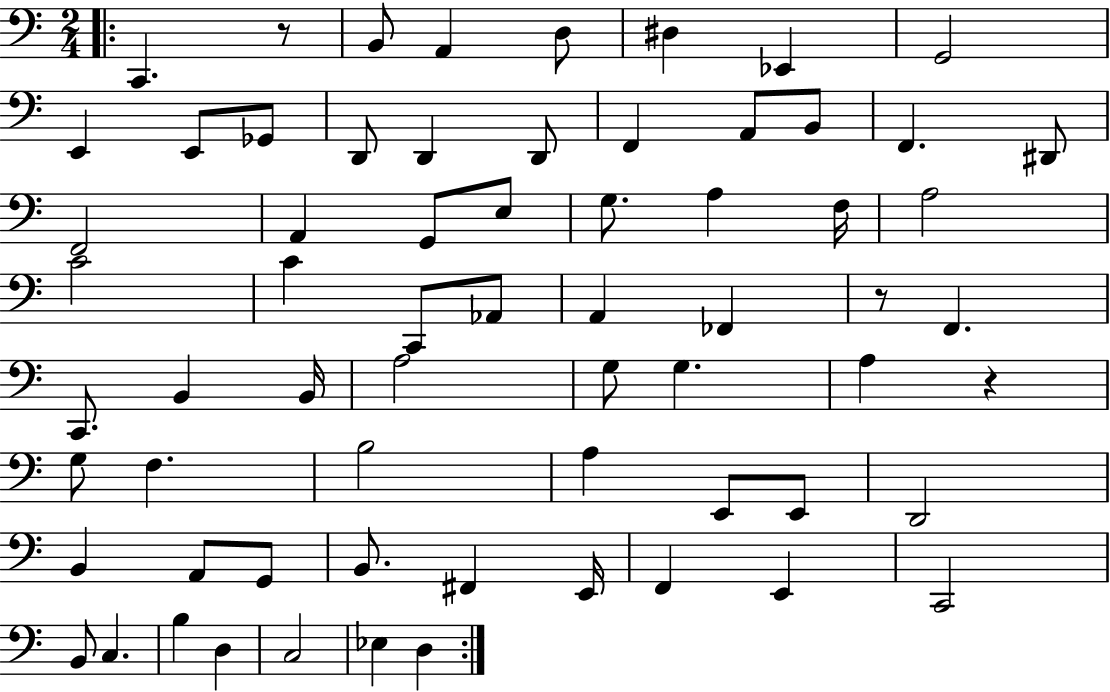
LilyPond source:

{
  \clef bass
  \numericTimeSignature
  \time 2/4
  \key c \major
  \repeat volta 2 { \bar ".|:" c,4. r8 | b,8 a,4 d8 | dis4 ees,4 | g,2 | \break e,4 e,8 ges,8 | d,8 d,4 d,8 | f,4 a,8 b,8 | f,4. dis,8 | \break f,2 | a,4 g,8 e8 | g8. a4 f16 | a2 | \break c'2 | c'4 c,8 aes,8 | a,4 fes,4 | r8 f,4. | \break c,8. b,4 b,16 | a2 | g8 g4. | a4 r4 | \break g8 f4. | b2 | a4 e,8 e,8 | d,2 | \break b,4 a,8 g,8 | b,8. fis,4 e,16 | f,4 e,4 | c,2 | \break b,8 c4. | b4 d4 | c2 | ees4 d4 | \break }
}